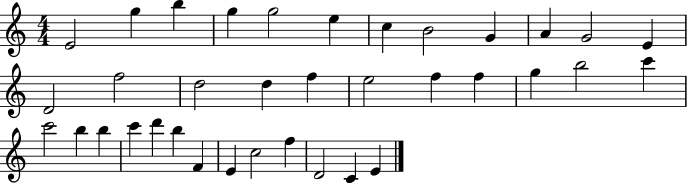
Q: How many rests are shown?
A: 0